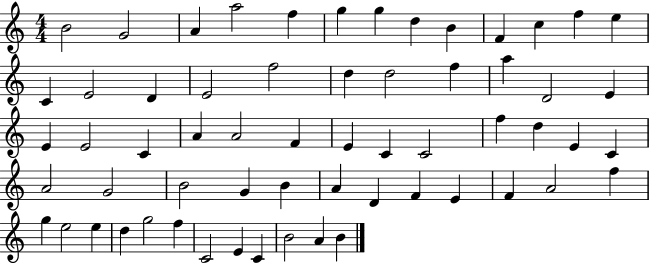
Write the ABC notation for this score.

X:1
T:
M:4/4
L:1/8
K:C
B4 G4 | A2 a4 f2 | g2 g2 d2 B2 | F2 c2 f2 e2 |
C2 E4 D2 | E4 f4 | d2 d4 f2 | a2 D4 E2 |
E2 E4 C2 | A2 A4 F2 | E2 C2 C4 | f2 d2 E2 C2 |
A4 G4 | B4 G2 B2 | A2 D2 F2 E2 | F2 A4 f2 |
g2 e4 e2 | d2 g4 f2 | C4 E2 C2 | B4 A2 B2 |]